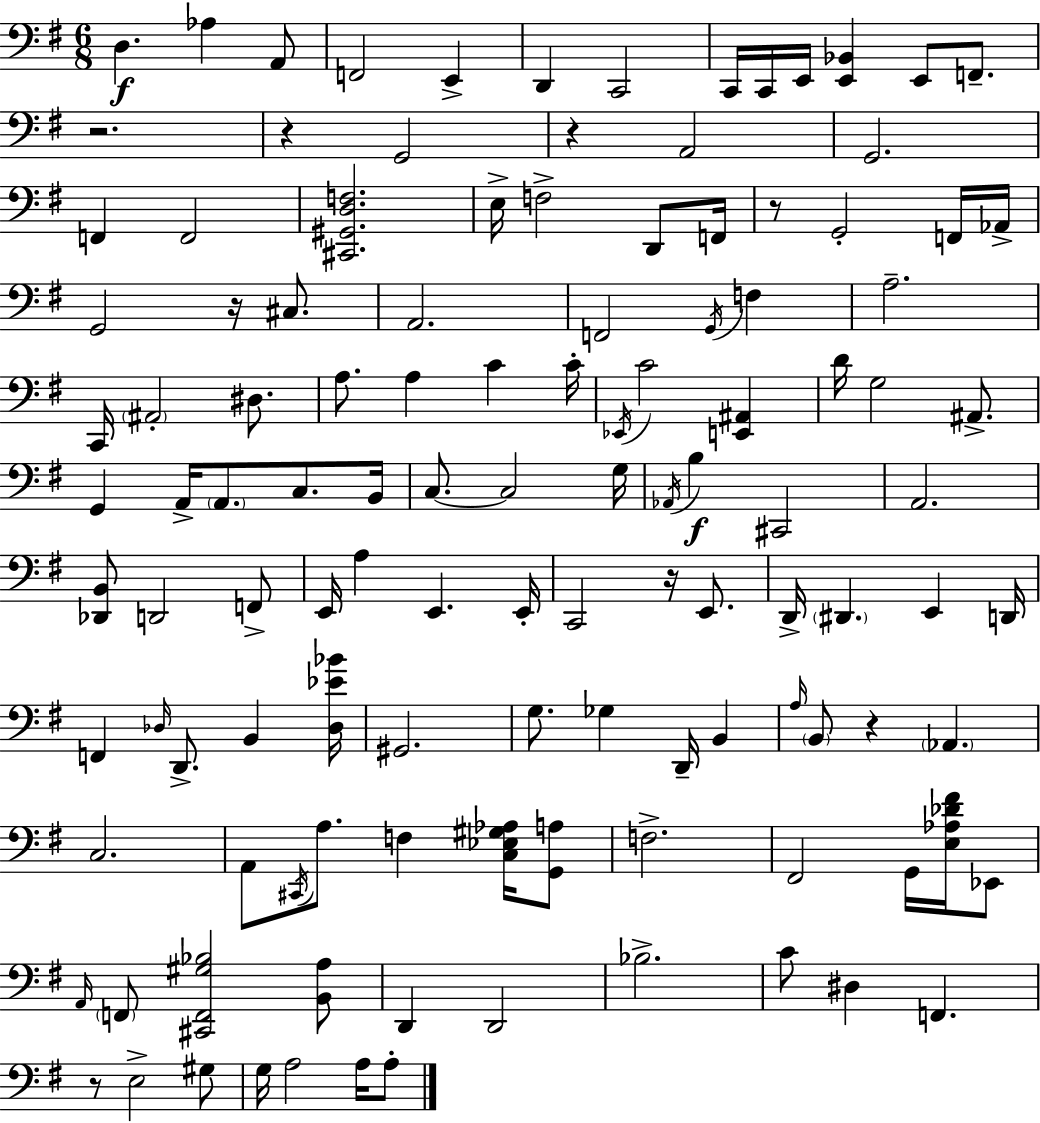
{
  \clef bass
  \numericTimeSignature
  \time 6/8
  \key e \minor
  d4.\f aes4 a,8 | f,2 e,4-> | d,4 c,2 | c,16 c,16 e,16 <e, bes,>4 e,8 f,8.-- | \break r2. | r4 g,2 | r4 a,2 | g,2. | \break f,4 f,2 | <cis, gis, d f>2. | e16-> f2-> d,8 f,16 | r8 g,2-. f,16 aes,16-> | \break g,2 r16 cis8. | a,2. | f,2 \acciaccatura { g,16 } f4 | a2.-- | \break c,16 \parenthesize ais,2-. dis8. | a8. a4 c'4 c'16-. | \acciaccatura { ees,16 } c'2 <e, ais,>4 | d'16 g2 ais,8.-> | \break g,4 a,16-> \parenthesize a,8. c8. b,16 | c8.~ c2 g16 | \acciaccatura { aes,16 } b4\f cis,2 | a,2. | \break <des, b,>8 d,2 f,8-> | e,16 a4 e,4. e,16-. | c,2 r16 e,8. | d,16-> \parenthesize dis,4. e,4 d,16 | \break f,4 \grace { des16 } d,8.-> b,4 <des ees' bes'>16 | gis,2. | g8. ges4 d,16-- b,4 | \grace { a16 } \parenthesize b,8 r4 \parenthesize aes,4. | \break c2. | a,8 \acciaccatura { cis,16 } a8. f4 <c ees gis aes>16 <g, a>8 | f2.-> | fis,2 g,16 <e aes des' fis'>16 ees,8 | \break \grace { a,16 } \parenthesize f,8 <cis, f, gis bes>2 <b, a>8 | d,4 d,2 | bes2.-> | c'8 dis4 f,4. | \break r8 e2-> gis8 | g16 a2 a16 a8-. | \bar "|."
}